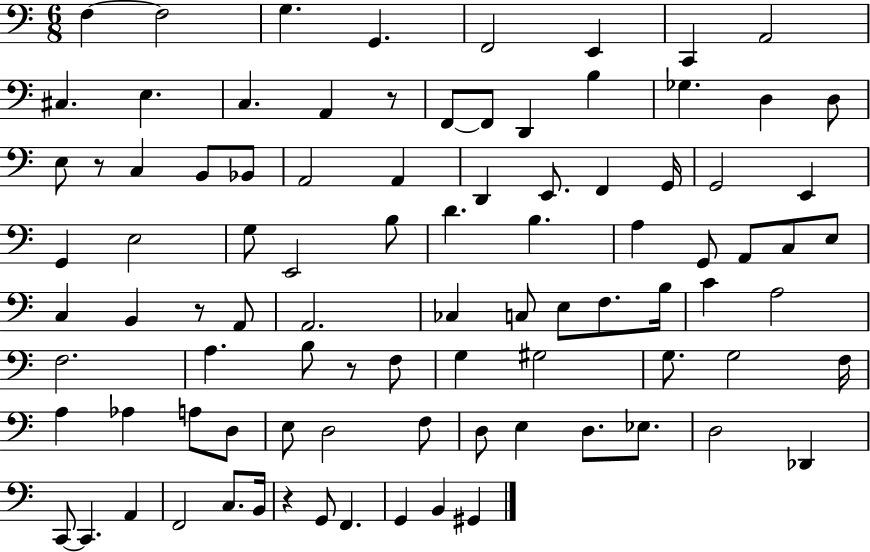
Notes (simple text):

F3/q F3/h G3/q. G2/q. F2/h E2/q C2/q A2/h C#3/q. E3/q. C3/q. A2/q R/e F2/e F2/e D2/q B3/q Gb3/q. D3/q D3/e E3/e R/e C3/q B2/e Bb2/e A2/h A2/q D2/q E2/e. F2/q G2/s G2/h E2/q G2/q E3/h G3/e E2/h B3/e D4/q. B3/q. A3/q G2/e A2/e C3/e E3/e C3/q B2/q R/e A2/e A2/h. Cb3/q C3/e E3/e F3/e. B3/s C4/q A3/h F3/h. A3/q. B3/e R/e F3/e G3/q G#3/h G3/e. G3/h F3/s A3/q Ab3/q A3/e D3/e E3/e D3/h F3/e D3/e E3/q D3/e. Eb3/e. D3/h Db2/q C2/e C2/q. A2/q F2/h C3/e. B2/s R/q G2/e F2/q. G2/q B2/q G#2/q